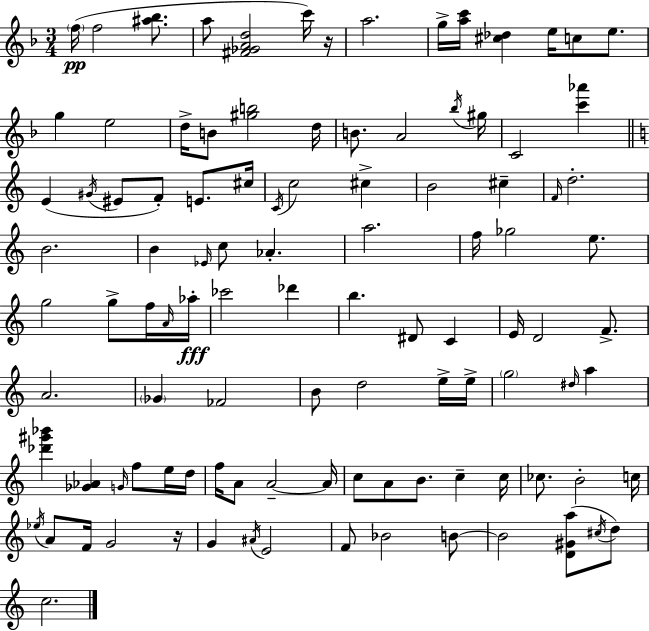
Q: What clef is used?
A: treble